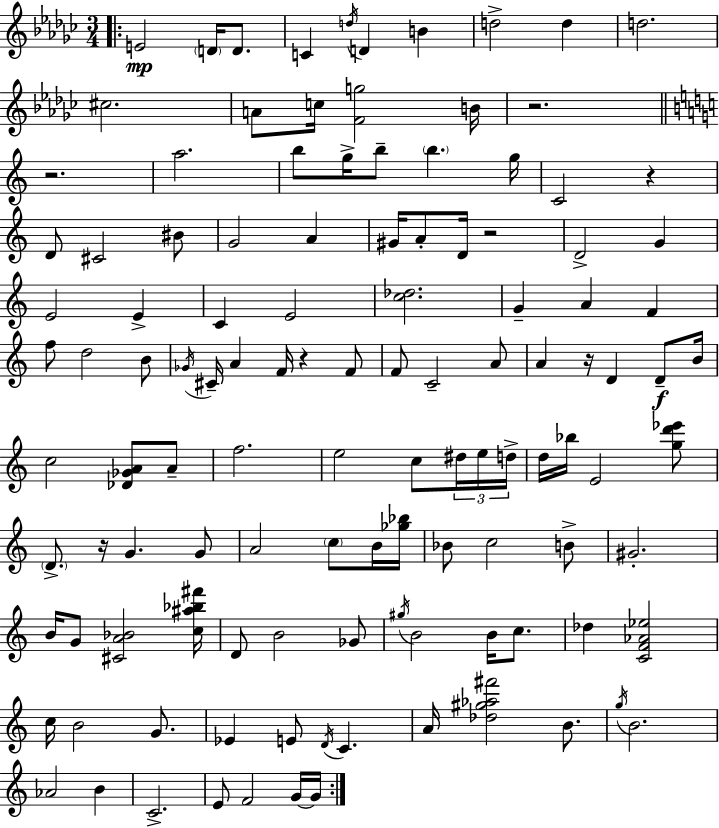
E4/h D4/s D4/e. C4/q {D5/s} D4/q B4/q D5/h D5/q D5/h. C#5/h. A4/e C5/s [F4,G5]/h B4/s R/h. R/h. A5/h. B5/e G5/s B5/e B5/q. G5/s C4/h R/q D4/e C#4/h B#4/e G4/h A4/q G#4/s A4/e D4/s R/h D4/h G4/q E4/h E4/q C4/q E4/h [C5,Db5]/h. G4/q A4/q F4/q F5/e D5/h B4/e {Gb4/s} C#4/s A4/q F4/s R/q F4/e F4/e C4/h A4/e A4/q R/s D4/q D4/e B4/s C5/h [Db4,Gb4,A4]/e A4/e F5/h. E5/h C5/e 3(D#5/s E5/s D5/s) D5/s Bb5/s E4/h [G5,D6,Eb6]/e D4/e. R/s G4/q. G4/e A4/h C5/e B4/s [Gb5,Bb5]/s Bb4/e C5/h B4/e G#4/h. B4/s G4/e [C#4,A4,Bb4]/h [C5,A#5,Bb5,F#6]/s D4/e B4/h Gb4/e {G#5/s} B4/h B4/s C5/e. Db5/q [C4,F4,Ab4,Eb5]/h C5/s B4/h G4/e. Eb4/q E4/e {D4/s} C4/q. A4/s [Db5,G#5,Ab5,F#6]/h B4/e. {G5/s} B4/h. Ab4/h B4/q C4/h. E4/e F4/h G4/s G4/s